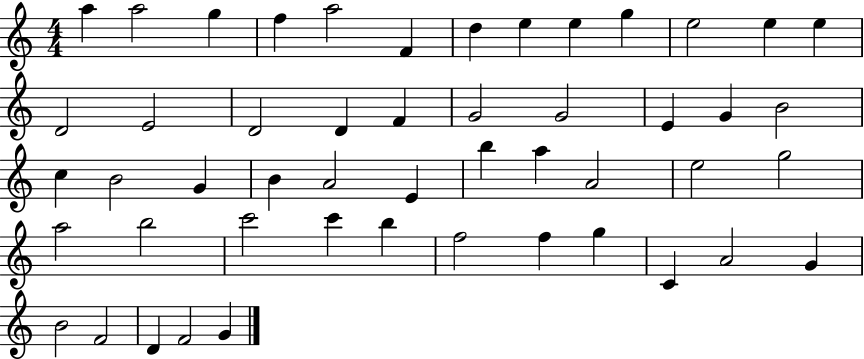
{
  \clef treble
  \numericTimeSignature
  \time 4/4
  \key c \major
  a''4 a''2 g''4 | f''4 a''2 f'4 | d''4 e''4 e''4 g''4 | e''2 e''4 e''4 | \break d'2 e'2 | d'2 d'4 f'4 | g'2 g'2 | e'4 g'4 b'2 | \break c''4 b'2 g'4 | b'4 a'2 e'4 | b''4 a''4 a'2 | e''2 g''2 | \break a''2 b''2 | c'''2 c'''4 b''4 | f''2 f''4 g''4 | c'4 a'2 g'4 | \break b'2 f'2 | d'4 f'2 g'4 | \bar "|."
}